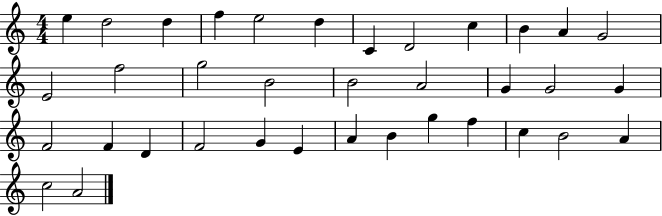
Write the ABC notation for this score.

X:1
T:
M:4/4
L:1/8
K:C
e2 d4 d2 | f2 e4 d2 | C2 D4 c2 | B2 A2 G4 |
E4 f4 | g4 B4 | B4 A4 | G2 G4 G2 |
F4 F2 D2 | F4 G2 E2 | A2 B2 g2 f2 | c2 B4 A2 |
c4 A4 |]